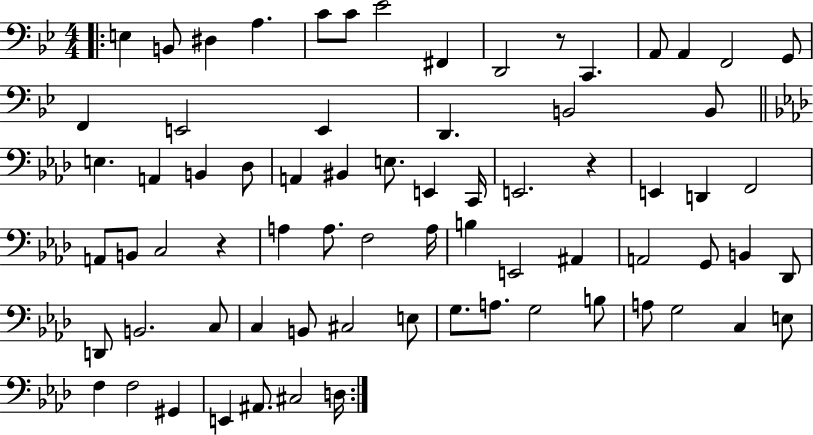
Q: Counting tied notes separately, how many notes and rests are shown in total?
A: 72